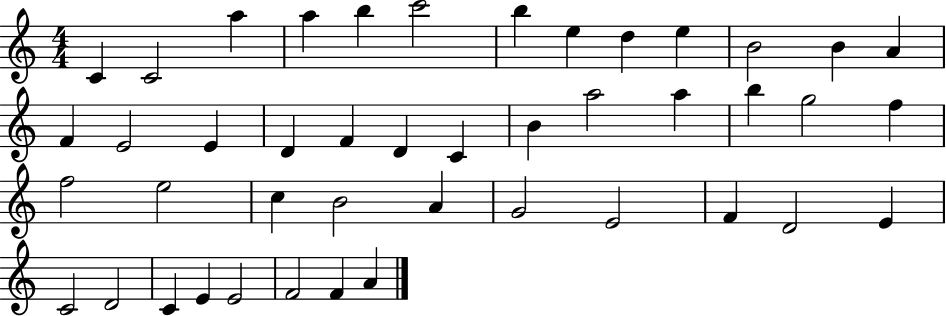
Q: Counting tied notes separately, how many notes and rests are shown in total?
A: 44